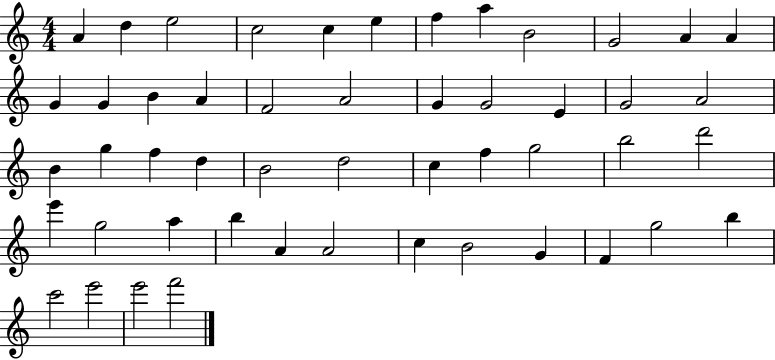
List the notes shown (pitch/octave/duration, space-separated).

A4/q D5/q E5/h C5/h C5/q E5/q F5/q A5/q B4/h G4/h A4/q A4/q G4/q G4/q B4/q A4/q F4/h A4/h G4/q G4/h E4/q G4/h A4/h B4/q G5/q F5/q D5/q B4/h D5/h C5/q F5/q G5/h B5/h D6/h E6/q G5/h A5/q B5/q A4/q A4/h C5/q B4/h G4/q F4/q G5/h B5/q C6/h E6/h E6/h F6/h